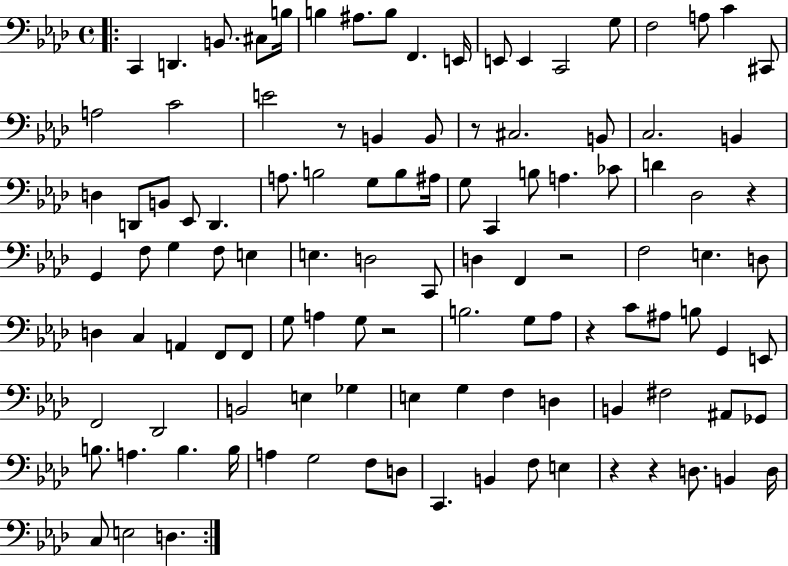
X:1
T:
M:C
L:1/8
K:Ab clef=bass
|: C,,2 =D,,3 =B,,3/2 ^C, =B,/2 | =B,2 ^A,3/2 =B, F,,3 =E,,/2 | =E,, =E,,2 C,,4 G, | F,4 =A, C2 ^C,, |
=A,4 C4 | =E4 z =B,,2 =B,, | z ^C,6 =B,, | C,6 =B,,2 |
=D,2 =D,, =B,, E,, =D,,3 | =A,3/2 =B,4 G, =B, ^A,/2 | G, C,,2 =B, =A,3 _C | =D2 _D,4 z2 |
G,,2 F, G,2 F, =E,2 | =E,3 =D,4 C,, | =D,2 F,,2 z4 | F,4 =E,3 =D, |
=D,2 C,2 =A,,2 F,, F,, | G, =A,2 G, z4 | =B,6 G, A, | z2 C ^A, =B, G,,2 =E,, |
F,,4 D,,4 | =B,,4 =E,2 _G,2 | =E,2 G,2 F,2 =D,2 | =B,,2 ^F,4 ^A,, _G,, |
=B,3/2 =A,3 =B,3 =B,/2 | =A,2 G,4 F, =D, | C,,3 =B,,2 F, =E,2 | z2 z2 =D,3/2 =B,,2 =D,/2 |
C, =E,4 =D,3 :|